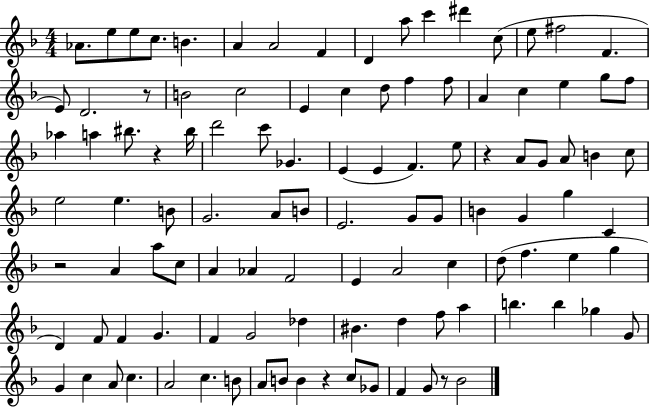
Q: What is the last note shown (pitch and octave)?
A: Bb4